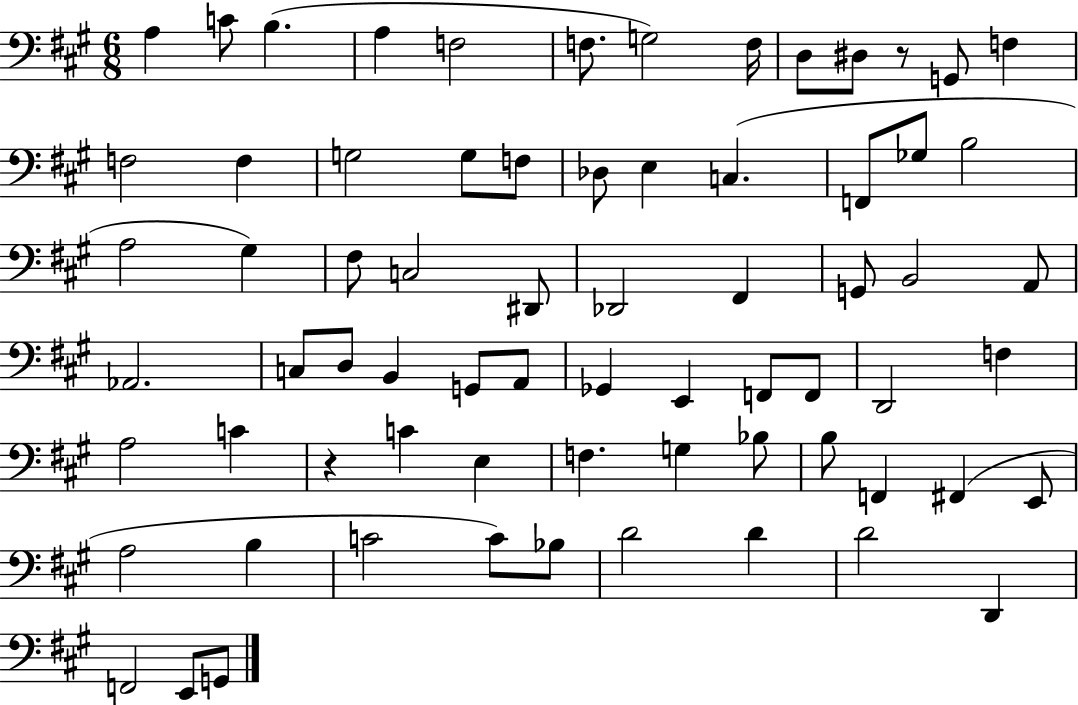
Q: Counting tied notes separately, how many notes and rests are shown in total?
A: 70